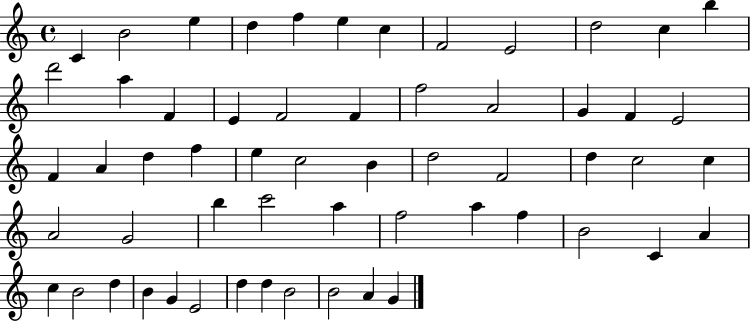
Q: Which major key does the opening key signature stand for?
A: C major